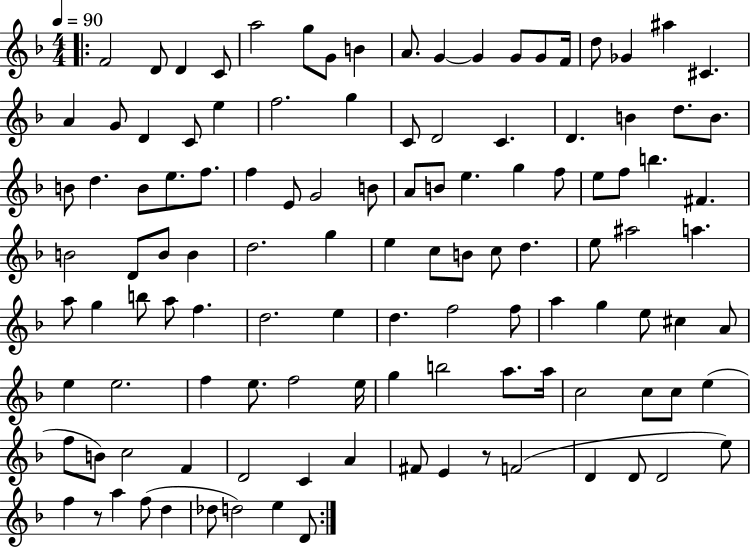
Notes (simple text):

F4/h D4/e D4/q C4/e A5/h G5/e G4/e B4/q A4/e. G4/q G4/q G4/e G4/e F4/s D5/e Gb4/q A#5/q C#4/q. A4/q G4/e D4/q C4/e E5/q F5/h. G5/q C4/e D4/h C4/q. D4/q. B4/q D5/e. B4/e. B4/e D5/q. B4/e E5/e. F5/e. F5/q E4/e G4/h B4/e A4/e B4/e E5/q. G5/q F5/e E5/e F5/e B5/q. F#4/q. B4/h D4/e B4/e B4/q D5/h. G5/q E5/q C5/e B4/e C5/e D5/q. E5/e A#5/h A5/q. A5/e G5/q B5/e A5/e F5/q. D5/h. E5/q D5/q. F5/h F5/e A5/q G5/q E5/e C#5/q A4/e E5/q E5/h. F5/q E5/e. F5/h E5/s G5/q B5/h A5/e. A5/s C5/h C5/e C5/e E5/q F5/e B4/e C5/h F4/q D4/h C4/q A4/q F#4/e E4/q R/e F4/h D4/q D4/e D4/h E5/e F5/q R/e A5/q F5/e D5/q Db5/e D5/h E5/q D4/e